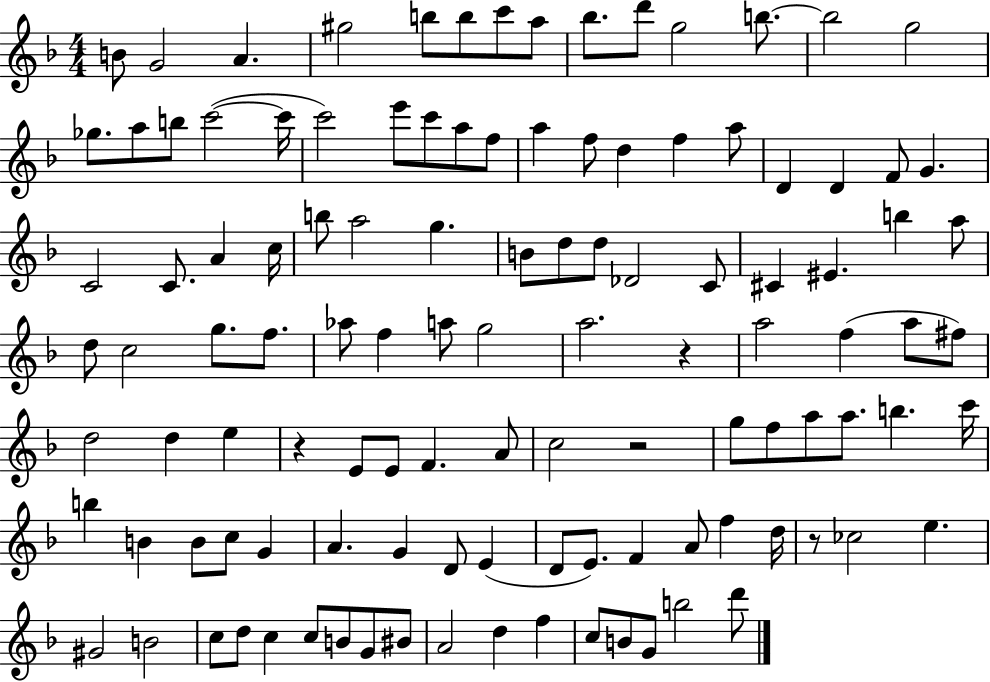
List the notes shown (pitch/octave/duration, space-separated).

B4/e G4/h A4/q. G#5/h B5/e B5/e C6/e A5/e Bb5/e. D6/e G5/h B5/e. B5/h G5/h Gb5/e. A5/e B5/e C6/h C6/s C6/h E6/e C6/e A5/e F5/e A5/q F5/e D5/q F5/q A5/e D4/q D4/q F4/e G4/q. C4/h C4/e. A4/q C5/s B5/e A5/h G5/q. B4/e D5/e D5/e Db4/h C4/e C#4/q E#4/q. B5/q A5/e D5/e C5/h G5/e. F5/e. Ab5/e F5/q A5/e G5/h A5/h. R/q A5/h F5/q A5/e F#5/e D5/h D5/q E5/q R/q E4/e E4/e F4/q. A4/e C5/h R/h G5/e F5/e A5/e A5/e. B5/q. C6/s B5/q B4/q B4/e C5/e G4/q A4/q. G4/q D4/e E4/q D4/e E4/e. F4/q A4/e F5/q D5/s R/e Cb5/h E5/q. G#4/h B4/h C5/e D5/e C5/q C5/e B4/e G4/e B#4/e A4/h D5/q F5/q C5/e B4/e G4/e B5/h D6/e